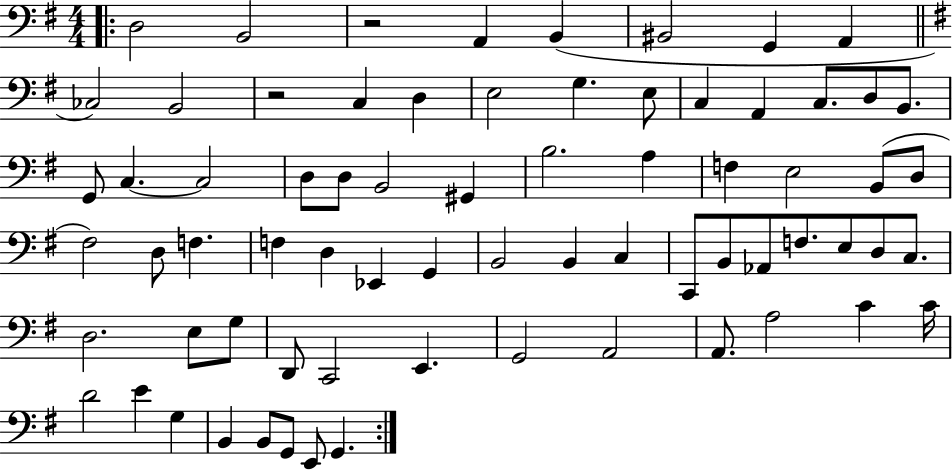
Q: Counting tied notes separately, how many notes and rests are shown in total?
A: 71